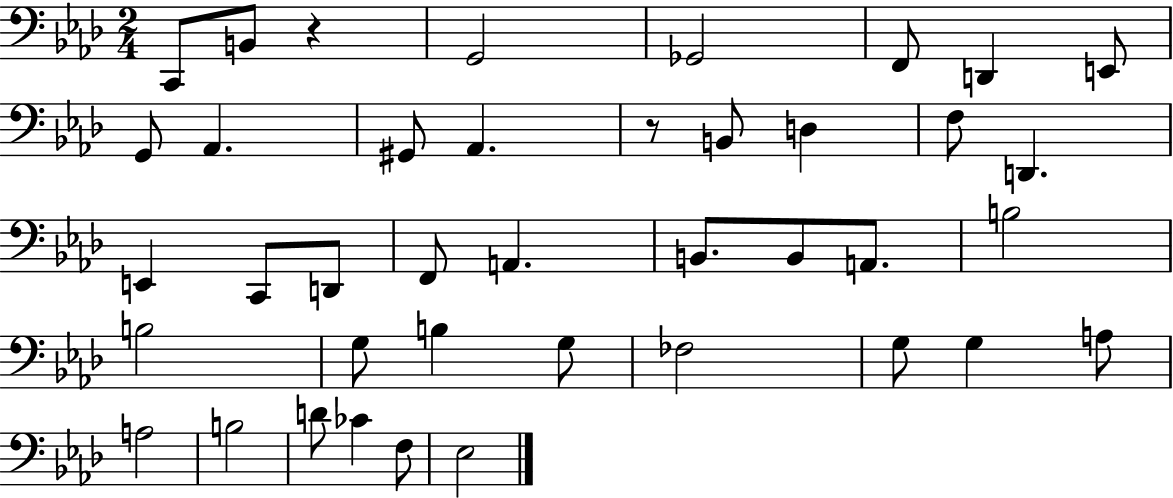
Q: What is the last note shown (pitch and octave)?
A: Eb3